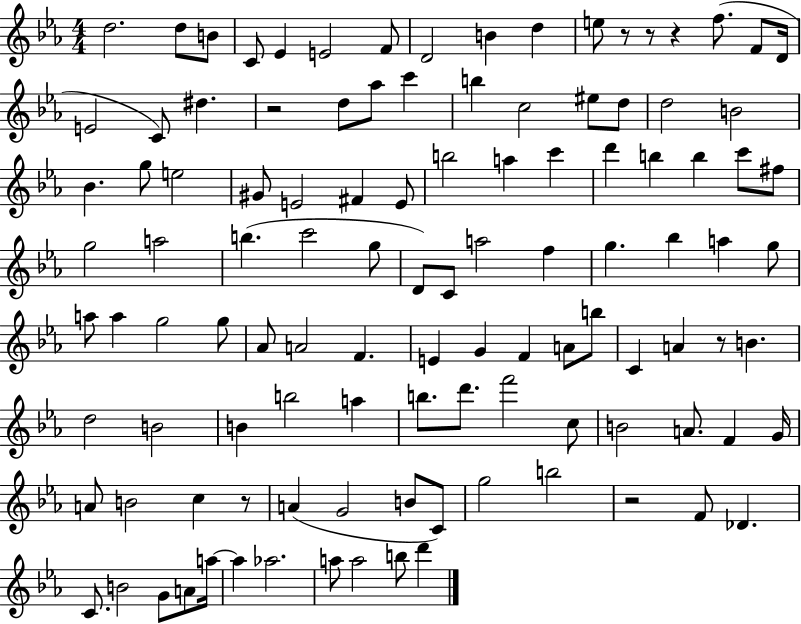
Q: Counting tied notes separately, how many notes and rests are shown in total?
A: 111